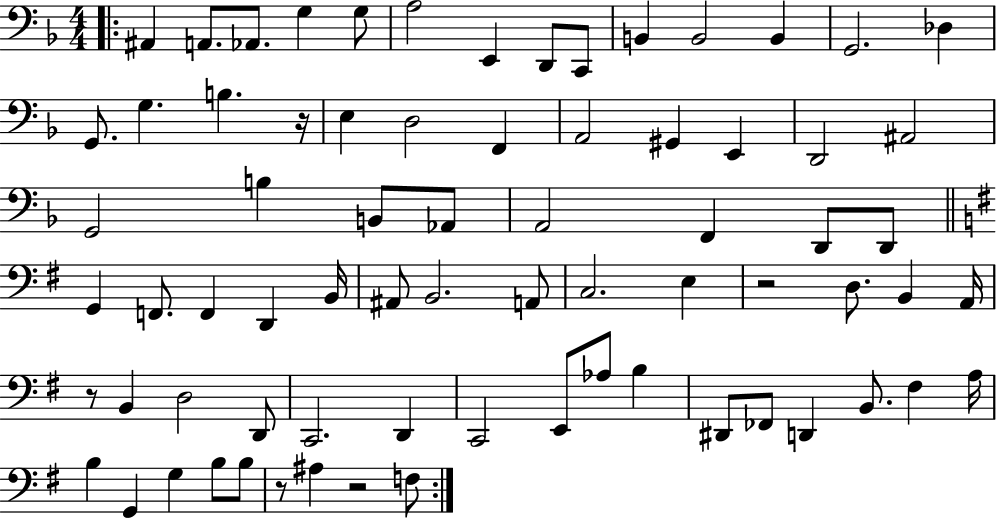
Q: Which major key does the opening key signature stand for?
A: F major